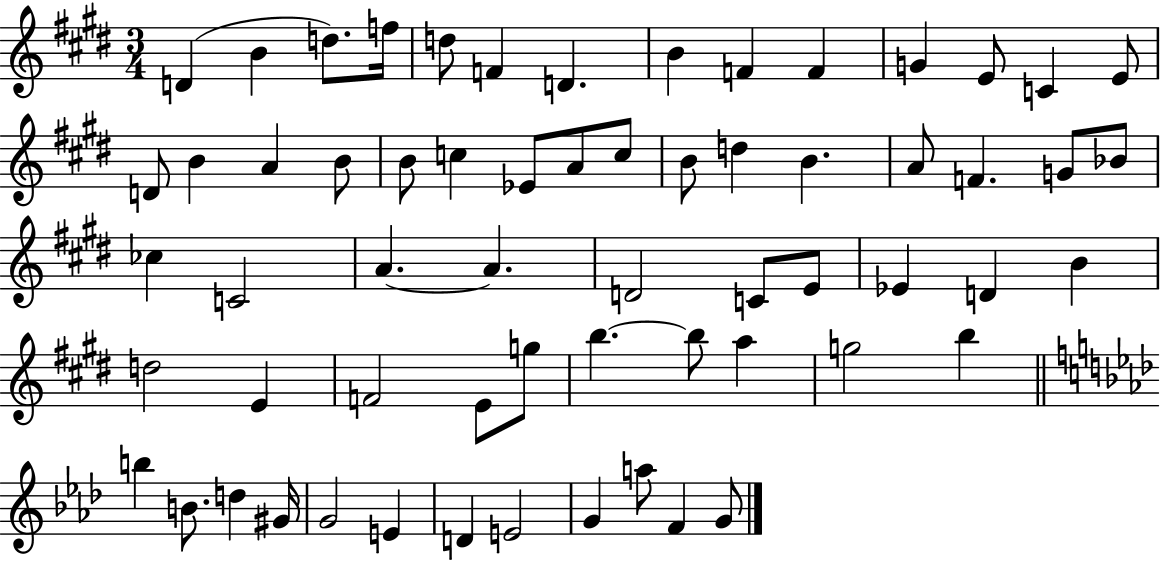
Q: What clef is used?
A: treble